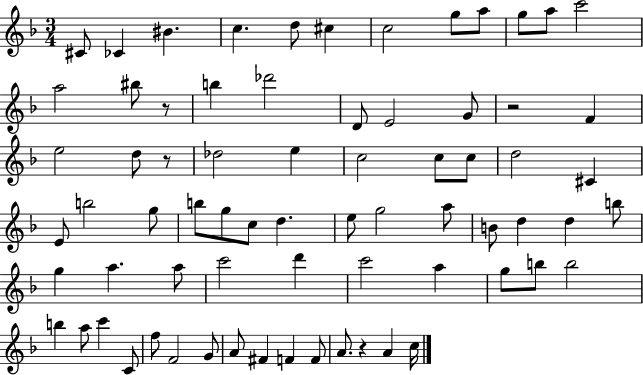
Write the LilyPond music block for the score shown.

{
  \clef treble
  \numericTimeSignature
  \time 3/4
  \key f \major
  cis'8 ces'4 bis'4. | c''4. d''8 cis''4 | c''2 g''8 a''8 | g''8 a''8 c'''2 | \break a''2 bis''8 r8 | b''4 des'''2 | d'8 e'2 g'8 | r2 f'4 | \break e''2 d''8 r8 | des''2 e''4 | c''2 c''8 c''8 | d''2 cis'4 | \break e'8 b''2 g''8 | b''8 g''8 c''8 d''4. | e''8 g''2 a''8 | b'8 d''4 d''4 b''8 | \break g''4 a''4. a''8 | c'''2 d'''4 | c'''2 a''4 | g''8 b''8 b''2 | \break b''4 a''8 c'''4 c'8 | f''8 f'2 g'8 | a'8 fis'4 f'4 f'8 | a'8. r4 a'4 c''16 | \break \bar "|."
}